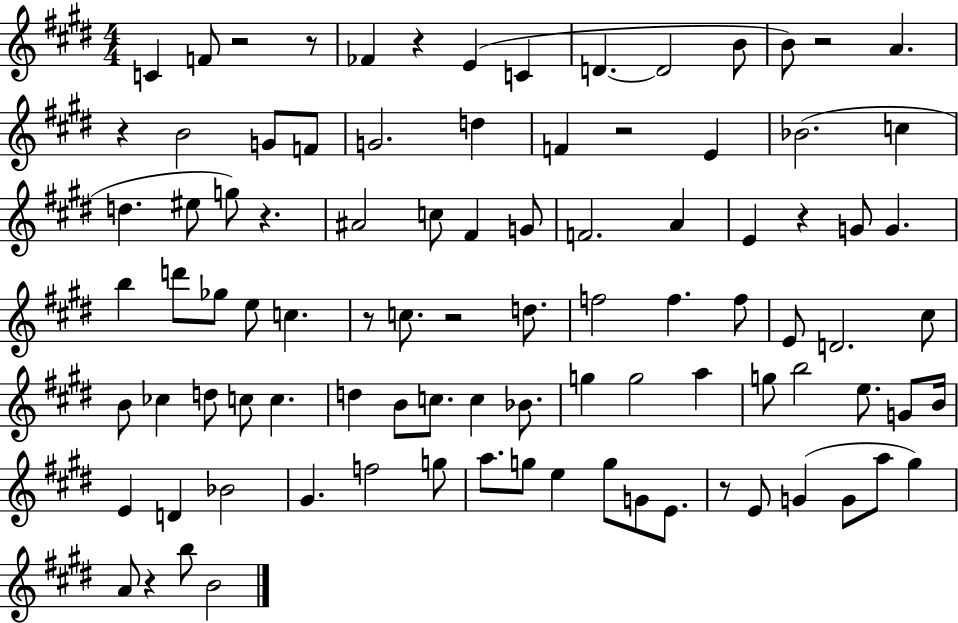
X:1
T:
M:4/4
L:1/8
K:E
=C2 =F z4 z | _F2 z2 (E2 =C2 | =D3- =D4 B | B) z4 A3 |
z2 B4 =G =F | =G6 =d2 | =F2 z4 E2 | (_B6 =c2 |
=d3 ^e =g) z3 | ^A4 =c F2 =G | =F6 A2 | E2 z2 =G =G3 |
b2 =d' _g e =c3 | z =c3/2 z4 =d3/2 | =f4 =f3 =f | E =D6 c |
B _c2 =d =c =c3 | =d2 B =c3/2 =c2 _B3/2 | =g2 =g4 a2 | =g b4 e3/2 =G B/2 |
E2 =D2 _B4 | G3 =f4 =g | a3/2 =g e2 =g =G E3/2 | z E (=G2 =G a ^g2) |
A z2 b B4 |]